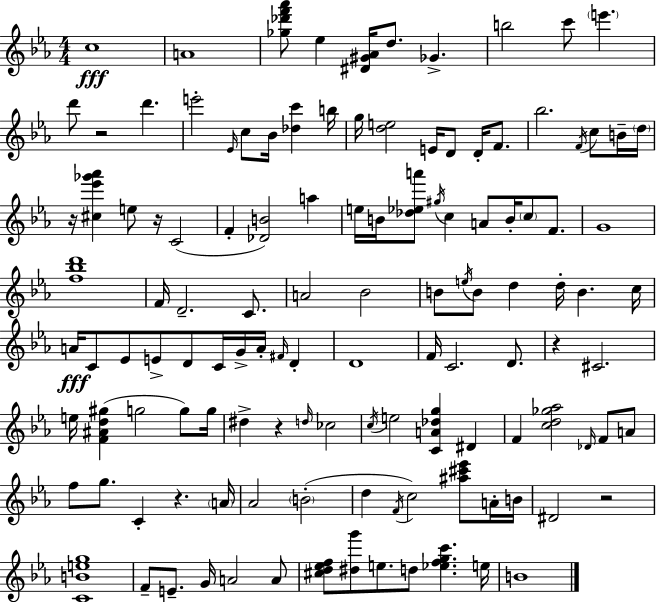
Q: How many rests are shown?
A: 7